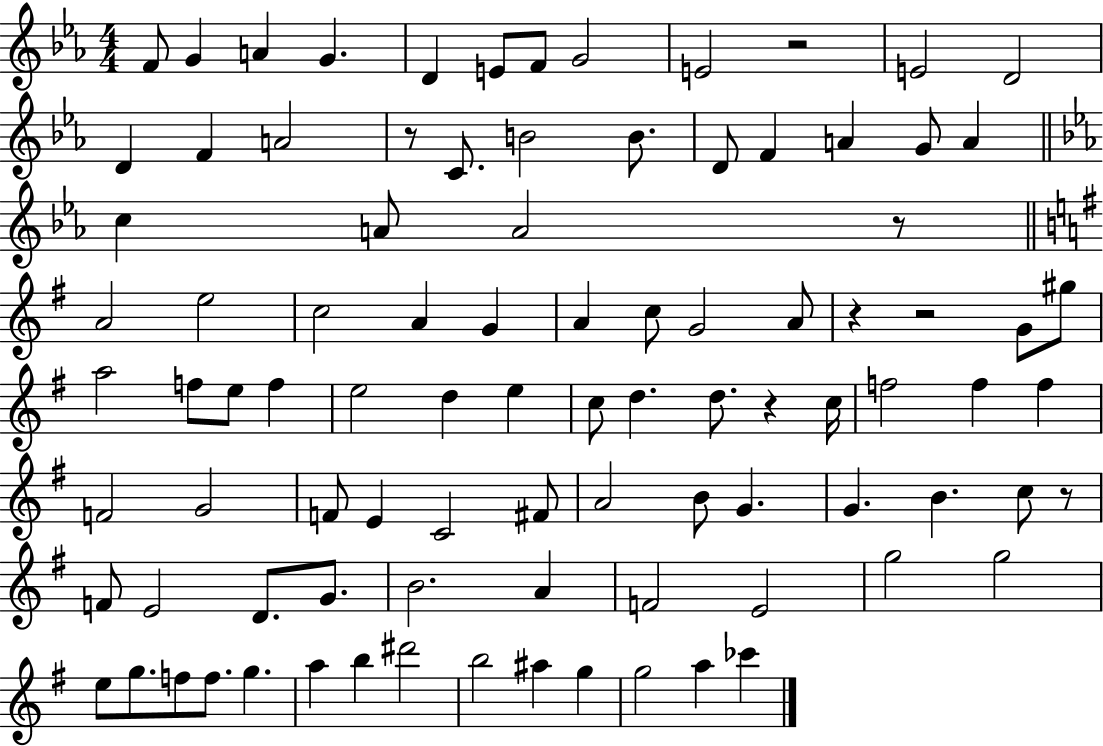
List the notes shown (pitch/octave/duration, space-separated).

F4/e G4/q A4/q G4/q. D4/q E4/e F4/e G4/h E4/h R/h E4/h D4/h D4/q F4/q A4/h R/e C4/e. B4/h B4/e. D4/e F4/q A4/q G4/e A4/q C5/q A4/e A4/h R/e A4/h E5/h C5/h A4/q G4/q A4/q C5/e G4/h A4/e R/q R/h G4/e G#5/e A5/h F5/e E5/e F5/q E5/h D5/q E5/q C5/e D5/q. D5/e. R/q C5/s F5/h F5/q F5/q F4/h G4/h F4/e E4/q C4/h F#4/e A4/h B4/e G4/q. G4/q. B4/q. C5/e R/e F4/e E4/h D4/e. G4/e. B4/h. A4/q F4/h E4/h G5/h G5/h E5/e G5/e. F5/e F5/e. G5/q. A5/q B5/q D#6/h B5/h A#5/q G5/q G5/h A5/q Cb6/q